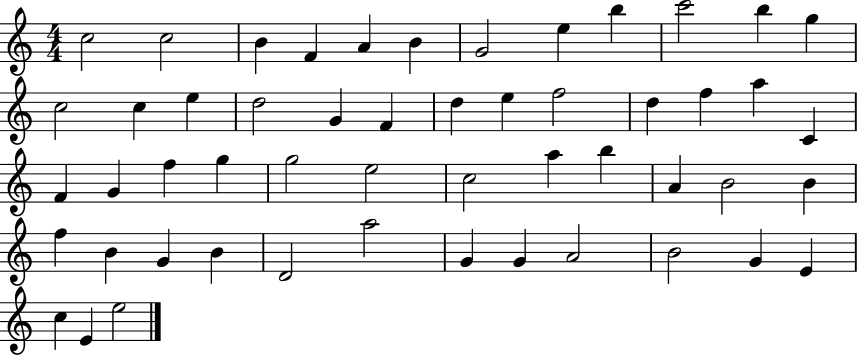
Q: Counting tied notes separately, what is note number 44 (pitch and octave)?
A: G4